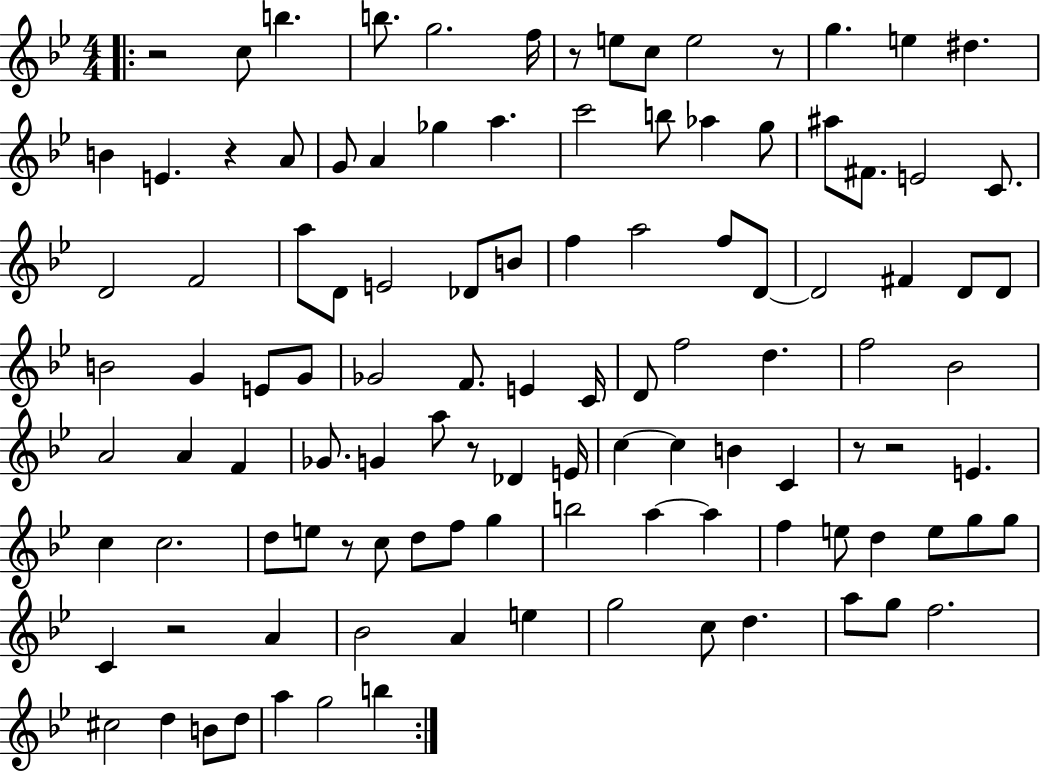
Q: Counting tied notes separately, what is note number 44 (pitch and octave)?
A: E4